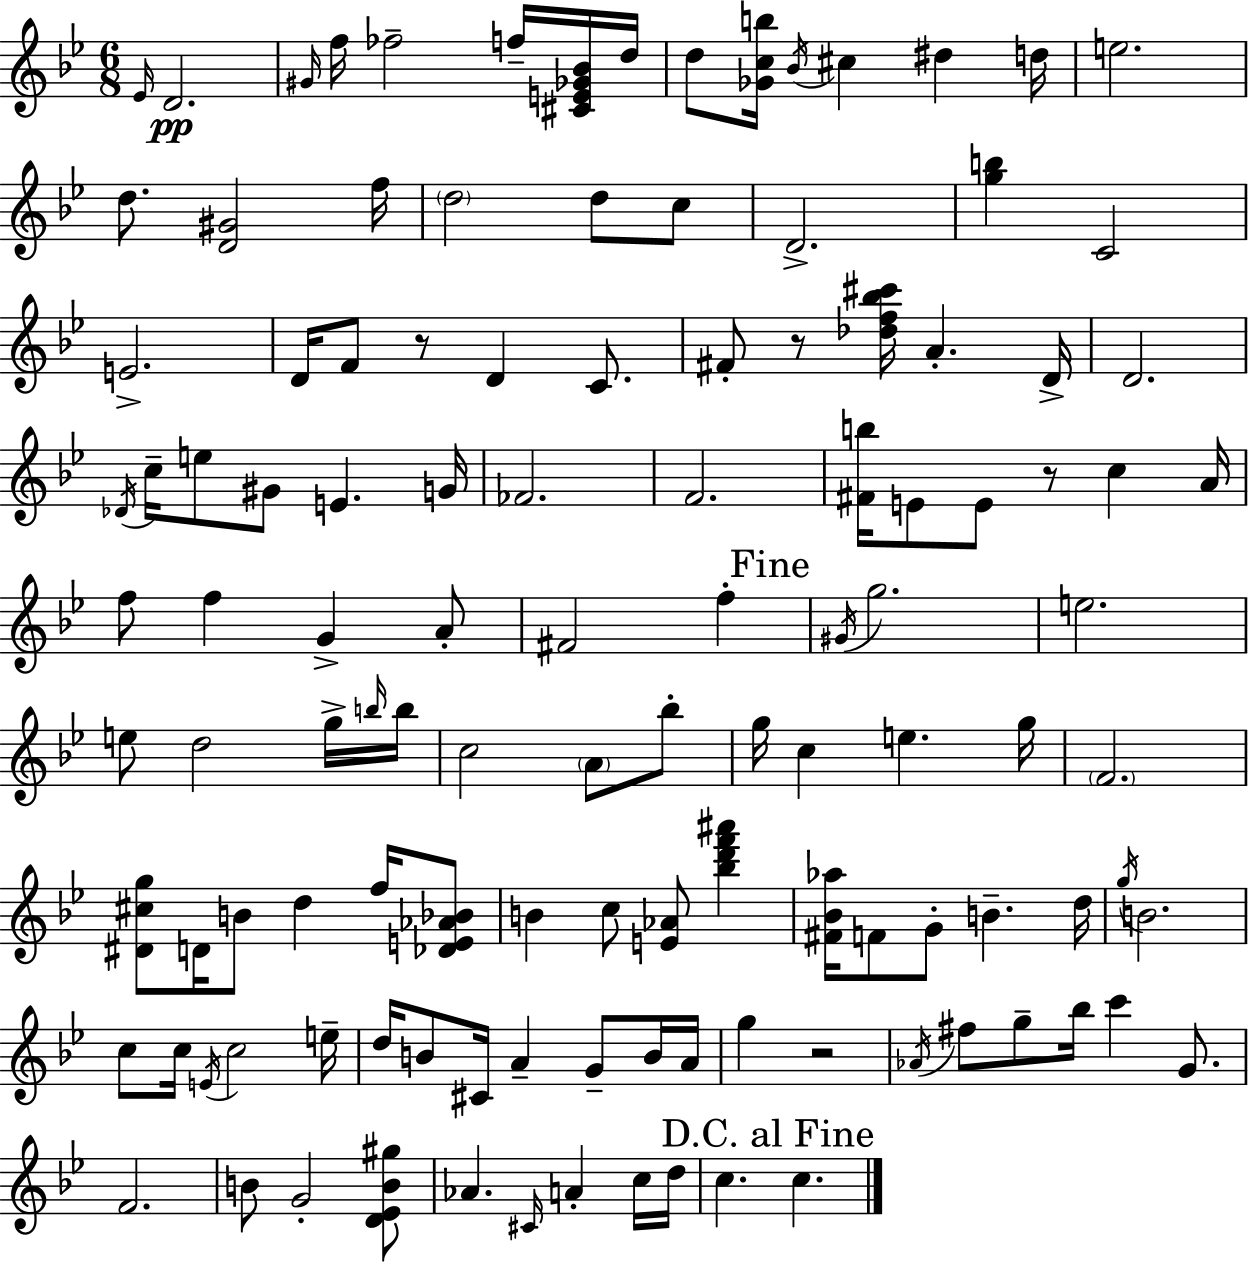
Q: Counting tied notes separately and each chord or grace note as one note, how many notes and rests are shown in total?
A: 120